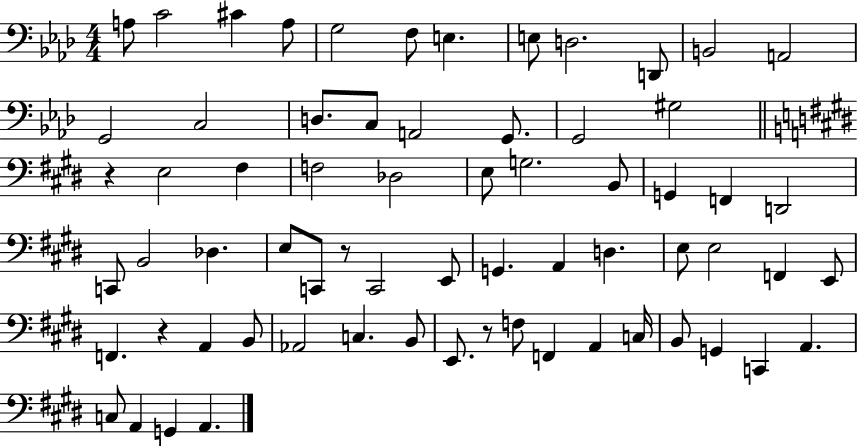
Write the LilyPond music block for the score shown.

{
  \clef bass
  \numericTimeSignature
  \time 4/4
  \key aes \major
  a8 c'2 cis'4 a8 | g2 f8 e4. | e8 d2. d,8 | b,2 a,2 | \break g,2 c2 | d8. c8 a,2 g,8. | g,2 gis2 | \bar "||" \break \key e \major r4 e2 fis4 | f2 des2 | e8 g2. b,8 | g,4 f,4 d,2 | \break c,8 b,2 des4. | e8 c,8 r8 c,2 e,8 | g,4. a,4 d4. | e8 e2 f,4 e,8 | \break f,4. r4 a,4 b,8 | aes,2 c4. b,8 | e,8. r8 f8 f,4 a,4 c16 | b,8 g,4 c,4 a,4. | \break c8 a,4 g,4 a,4. | \bar "|."
}